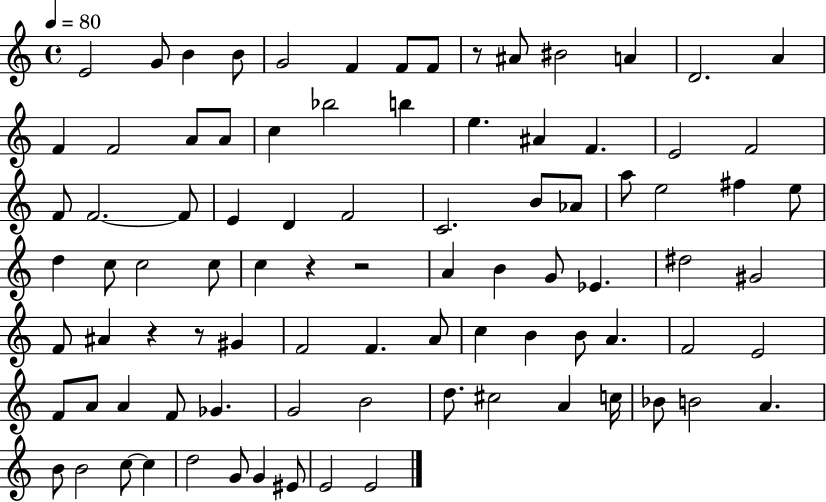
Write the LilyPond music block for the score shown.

{
  \clef treble
  \time 4/4
  \defaultTimeSignature
  \key c \major
  \tempo 4 = 80
  e'2 g'8 b'4 b'8 | g'2 f'4 f'8 f'8 | r8 ais'8 bis'2 a'4 | d'2. a'4 | \break f'4 f'2 a'8 a'8 | c''4 bes''2 b''4 | e''4. ais'4 f'4. | e'2 f'2 | \break f'8 f'2.~ f'8 | e'4 d'4 f'2 | c'2. b'8 aes'8 | a''8 e''2 fis''4 e''8 | \break d''4 c''8 c''2 c''8 | c''4 r4 r2 | a'4 b'4 g'8 ees'4. | dis''2 gis'2 | \break f'8 ais'4 r4 r8 gis'4 | f'2 f'4. a'8 | c''4 b'4 b'8 a'4. | f'2 e'2 | \break f'8 a'8 a'4 f'8 ges'4. | g'2 b'2 | d''8. cis''2 a'4 c''16 | bes'8 b'2 a'4. | \break b'8 b'2 c''8~ c''4 | d''2 g'8 g'4 eis'8 | e'2 e'2 | \bar "|."
}